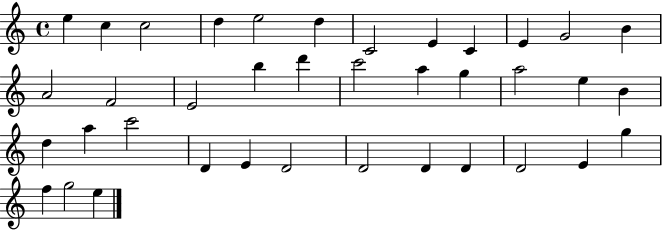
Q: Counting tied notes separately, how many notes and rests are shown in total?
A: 38